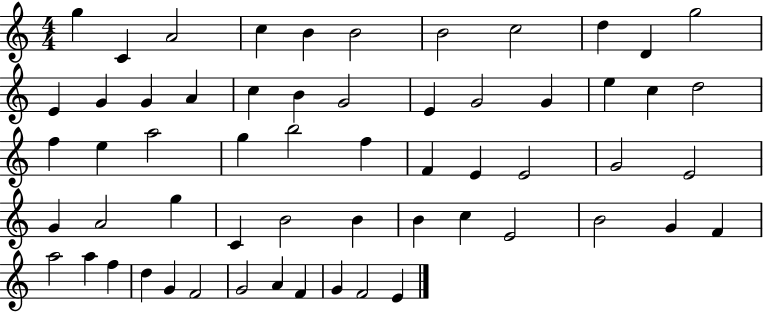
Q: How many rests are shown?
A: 0